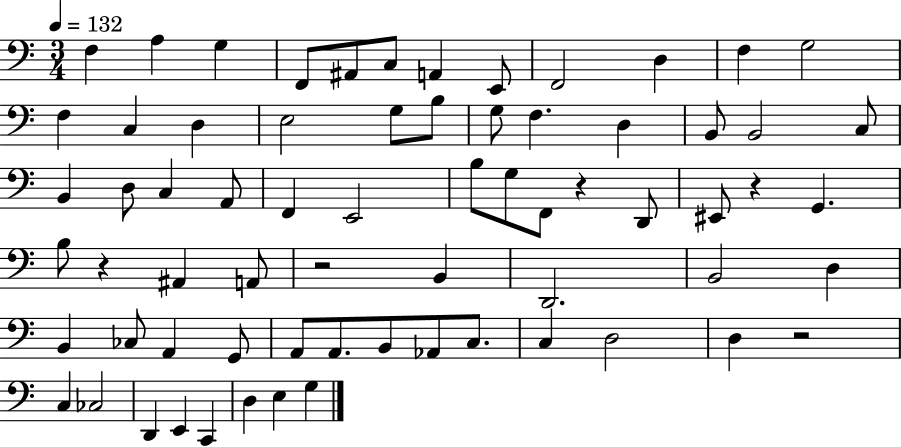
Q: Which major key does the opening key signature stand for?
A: C major